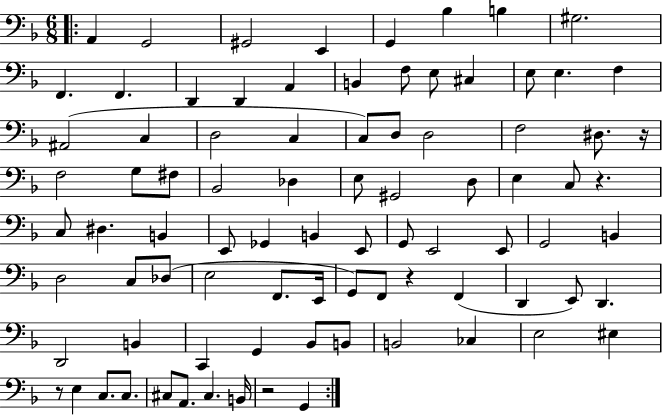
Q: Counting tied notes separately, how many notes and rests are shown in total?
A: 86